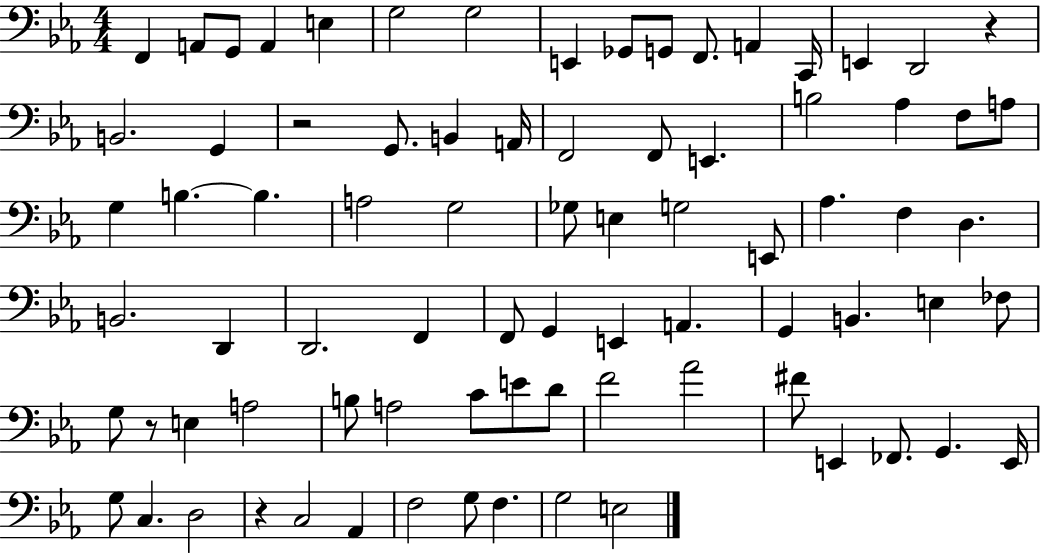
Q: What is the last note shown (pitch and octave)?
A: E3